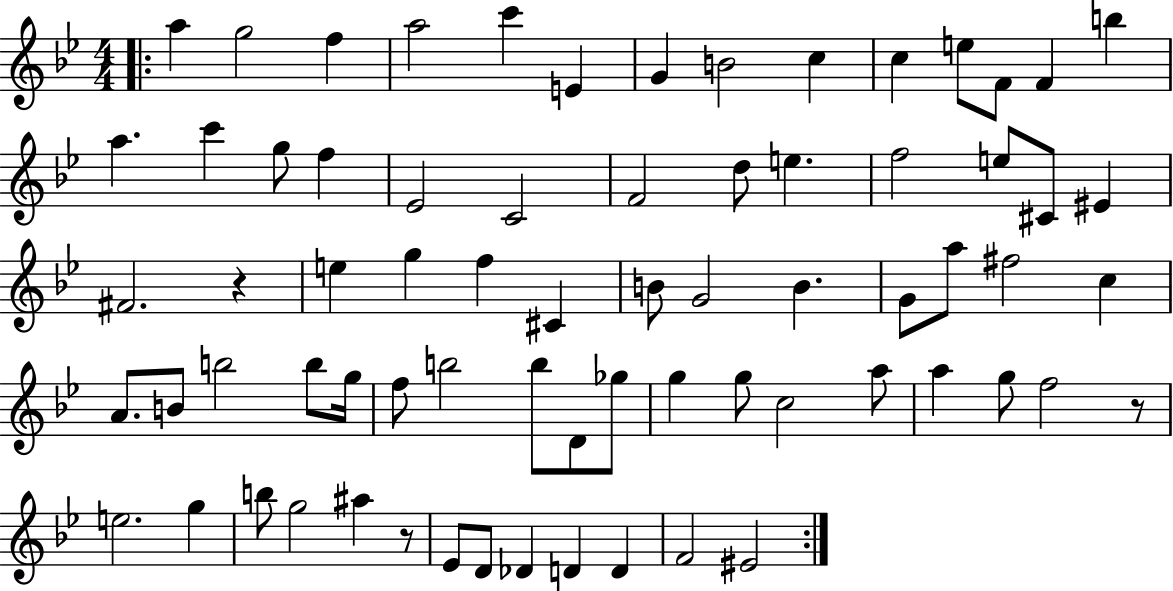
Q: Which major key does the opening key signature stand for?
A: Bb major